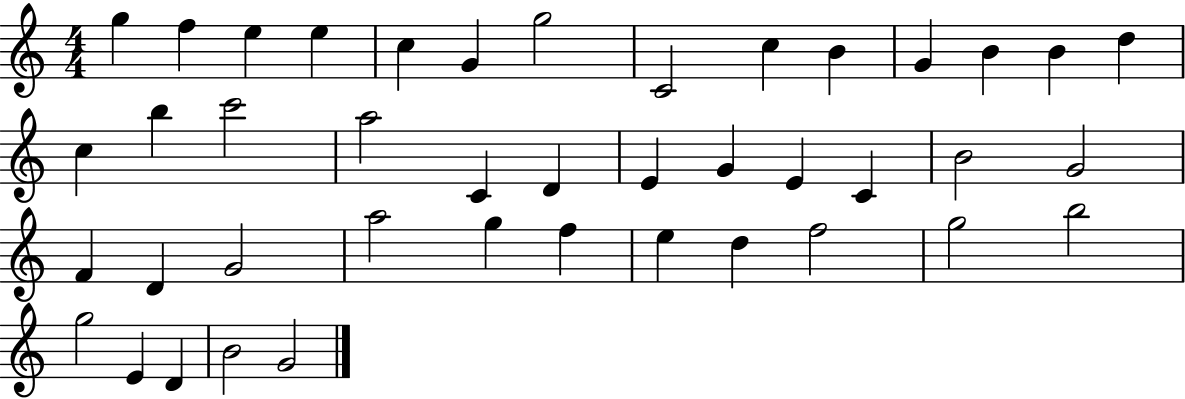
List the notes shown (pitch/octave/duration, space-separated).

G5/q F5/q E5/q E5/q C5/q G4/q G5/h C4/h C5/q B4/q G4/q B4/q B4/q D5/q C5/q B5/q C6/h A5/h C4/q D4/q E4/q G4/q E4/q C4/q B4/h G4/h F4/q D4/q G4/h A5/h G5/q F5/q E5/q D5/q F5/h G5/h B5/h G5/h E4/q D4/q B4/h G4/h